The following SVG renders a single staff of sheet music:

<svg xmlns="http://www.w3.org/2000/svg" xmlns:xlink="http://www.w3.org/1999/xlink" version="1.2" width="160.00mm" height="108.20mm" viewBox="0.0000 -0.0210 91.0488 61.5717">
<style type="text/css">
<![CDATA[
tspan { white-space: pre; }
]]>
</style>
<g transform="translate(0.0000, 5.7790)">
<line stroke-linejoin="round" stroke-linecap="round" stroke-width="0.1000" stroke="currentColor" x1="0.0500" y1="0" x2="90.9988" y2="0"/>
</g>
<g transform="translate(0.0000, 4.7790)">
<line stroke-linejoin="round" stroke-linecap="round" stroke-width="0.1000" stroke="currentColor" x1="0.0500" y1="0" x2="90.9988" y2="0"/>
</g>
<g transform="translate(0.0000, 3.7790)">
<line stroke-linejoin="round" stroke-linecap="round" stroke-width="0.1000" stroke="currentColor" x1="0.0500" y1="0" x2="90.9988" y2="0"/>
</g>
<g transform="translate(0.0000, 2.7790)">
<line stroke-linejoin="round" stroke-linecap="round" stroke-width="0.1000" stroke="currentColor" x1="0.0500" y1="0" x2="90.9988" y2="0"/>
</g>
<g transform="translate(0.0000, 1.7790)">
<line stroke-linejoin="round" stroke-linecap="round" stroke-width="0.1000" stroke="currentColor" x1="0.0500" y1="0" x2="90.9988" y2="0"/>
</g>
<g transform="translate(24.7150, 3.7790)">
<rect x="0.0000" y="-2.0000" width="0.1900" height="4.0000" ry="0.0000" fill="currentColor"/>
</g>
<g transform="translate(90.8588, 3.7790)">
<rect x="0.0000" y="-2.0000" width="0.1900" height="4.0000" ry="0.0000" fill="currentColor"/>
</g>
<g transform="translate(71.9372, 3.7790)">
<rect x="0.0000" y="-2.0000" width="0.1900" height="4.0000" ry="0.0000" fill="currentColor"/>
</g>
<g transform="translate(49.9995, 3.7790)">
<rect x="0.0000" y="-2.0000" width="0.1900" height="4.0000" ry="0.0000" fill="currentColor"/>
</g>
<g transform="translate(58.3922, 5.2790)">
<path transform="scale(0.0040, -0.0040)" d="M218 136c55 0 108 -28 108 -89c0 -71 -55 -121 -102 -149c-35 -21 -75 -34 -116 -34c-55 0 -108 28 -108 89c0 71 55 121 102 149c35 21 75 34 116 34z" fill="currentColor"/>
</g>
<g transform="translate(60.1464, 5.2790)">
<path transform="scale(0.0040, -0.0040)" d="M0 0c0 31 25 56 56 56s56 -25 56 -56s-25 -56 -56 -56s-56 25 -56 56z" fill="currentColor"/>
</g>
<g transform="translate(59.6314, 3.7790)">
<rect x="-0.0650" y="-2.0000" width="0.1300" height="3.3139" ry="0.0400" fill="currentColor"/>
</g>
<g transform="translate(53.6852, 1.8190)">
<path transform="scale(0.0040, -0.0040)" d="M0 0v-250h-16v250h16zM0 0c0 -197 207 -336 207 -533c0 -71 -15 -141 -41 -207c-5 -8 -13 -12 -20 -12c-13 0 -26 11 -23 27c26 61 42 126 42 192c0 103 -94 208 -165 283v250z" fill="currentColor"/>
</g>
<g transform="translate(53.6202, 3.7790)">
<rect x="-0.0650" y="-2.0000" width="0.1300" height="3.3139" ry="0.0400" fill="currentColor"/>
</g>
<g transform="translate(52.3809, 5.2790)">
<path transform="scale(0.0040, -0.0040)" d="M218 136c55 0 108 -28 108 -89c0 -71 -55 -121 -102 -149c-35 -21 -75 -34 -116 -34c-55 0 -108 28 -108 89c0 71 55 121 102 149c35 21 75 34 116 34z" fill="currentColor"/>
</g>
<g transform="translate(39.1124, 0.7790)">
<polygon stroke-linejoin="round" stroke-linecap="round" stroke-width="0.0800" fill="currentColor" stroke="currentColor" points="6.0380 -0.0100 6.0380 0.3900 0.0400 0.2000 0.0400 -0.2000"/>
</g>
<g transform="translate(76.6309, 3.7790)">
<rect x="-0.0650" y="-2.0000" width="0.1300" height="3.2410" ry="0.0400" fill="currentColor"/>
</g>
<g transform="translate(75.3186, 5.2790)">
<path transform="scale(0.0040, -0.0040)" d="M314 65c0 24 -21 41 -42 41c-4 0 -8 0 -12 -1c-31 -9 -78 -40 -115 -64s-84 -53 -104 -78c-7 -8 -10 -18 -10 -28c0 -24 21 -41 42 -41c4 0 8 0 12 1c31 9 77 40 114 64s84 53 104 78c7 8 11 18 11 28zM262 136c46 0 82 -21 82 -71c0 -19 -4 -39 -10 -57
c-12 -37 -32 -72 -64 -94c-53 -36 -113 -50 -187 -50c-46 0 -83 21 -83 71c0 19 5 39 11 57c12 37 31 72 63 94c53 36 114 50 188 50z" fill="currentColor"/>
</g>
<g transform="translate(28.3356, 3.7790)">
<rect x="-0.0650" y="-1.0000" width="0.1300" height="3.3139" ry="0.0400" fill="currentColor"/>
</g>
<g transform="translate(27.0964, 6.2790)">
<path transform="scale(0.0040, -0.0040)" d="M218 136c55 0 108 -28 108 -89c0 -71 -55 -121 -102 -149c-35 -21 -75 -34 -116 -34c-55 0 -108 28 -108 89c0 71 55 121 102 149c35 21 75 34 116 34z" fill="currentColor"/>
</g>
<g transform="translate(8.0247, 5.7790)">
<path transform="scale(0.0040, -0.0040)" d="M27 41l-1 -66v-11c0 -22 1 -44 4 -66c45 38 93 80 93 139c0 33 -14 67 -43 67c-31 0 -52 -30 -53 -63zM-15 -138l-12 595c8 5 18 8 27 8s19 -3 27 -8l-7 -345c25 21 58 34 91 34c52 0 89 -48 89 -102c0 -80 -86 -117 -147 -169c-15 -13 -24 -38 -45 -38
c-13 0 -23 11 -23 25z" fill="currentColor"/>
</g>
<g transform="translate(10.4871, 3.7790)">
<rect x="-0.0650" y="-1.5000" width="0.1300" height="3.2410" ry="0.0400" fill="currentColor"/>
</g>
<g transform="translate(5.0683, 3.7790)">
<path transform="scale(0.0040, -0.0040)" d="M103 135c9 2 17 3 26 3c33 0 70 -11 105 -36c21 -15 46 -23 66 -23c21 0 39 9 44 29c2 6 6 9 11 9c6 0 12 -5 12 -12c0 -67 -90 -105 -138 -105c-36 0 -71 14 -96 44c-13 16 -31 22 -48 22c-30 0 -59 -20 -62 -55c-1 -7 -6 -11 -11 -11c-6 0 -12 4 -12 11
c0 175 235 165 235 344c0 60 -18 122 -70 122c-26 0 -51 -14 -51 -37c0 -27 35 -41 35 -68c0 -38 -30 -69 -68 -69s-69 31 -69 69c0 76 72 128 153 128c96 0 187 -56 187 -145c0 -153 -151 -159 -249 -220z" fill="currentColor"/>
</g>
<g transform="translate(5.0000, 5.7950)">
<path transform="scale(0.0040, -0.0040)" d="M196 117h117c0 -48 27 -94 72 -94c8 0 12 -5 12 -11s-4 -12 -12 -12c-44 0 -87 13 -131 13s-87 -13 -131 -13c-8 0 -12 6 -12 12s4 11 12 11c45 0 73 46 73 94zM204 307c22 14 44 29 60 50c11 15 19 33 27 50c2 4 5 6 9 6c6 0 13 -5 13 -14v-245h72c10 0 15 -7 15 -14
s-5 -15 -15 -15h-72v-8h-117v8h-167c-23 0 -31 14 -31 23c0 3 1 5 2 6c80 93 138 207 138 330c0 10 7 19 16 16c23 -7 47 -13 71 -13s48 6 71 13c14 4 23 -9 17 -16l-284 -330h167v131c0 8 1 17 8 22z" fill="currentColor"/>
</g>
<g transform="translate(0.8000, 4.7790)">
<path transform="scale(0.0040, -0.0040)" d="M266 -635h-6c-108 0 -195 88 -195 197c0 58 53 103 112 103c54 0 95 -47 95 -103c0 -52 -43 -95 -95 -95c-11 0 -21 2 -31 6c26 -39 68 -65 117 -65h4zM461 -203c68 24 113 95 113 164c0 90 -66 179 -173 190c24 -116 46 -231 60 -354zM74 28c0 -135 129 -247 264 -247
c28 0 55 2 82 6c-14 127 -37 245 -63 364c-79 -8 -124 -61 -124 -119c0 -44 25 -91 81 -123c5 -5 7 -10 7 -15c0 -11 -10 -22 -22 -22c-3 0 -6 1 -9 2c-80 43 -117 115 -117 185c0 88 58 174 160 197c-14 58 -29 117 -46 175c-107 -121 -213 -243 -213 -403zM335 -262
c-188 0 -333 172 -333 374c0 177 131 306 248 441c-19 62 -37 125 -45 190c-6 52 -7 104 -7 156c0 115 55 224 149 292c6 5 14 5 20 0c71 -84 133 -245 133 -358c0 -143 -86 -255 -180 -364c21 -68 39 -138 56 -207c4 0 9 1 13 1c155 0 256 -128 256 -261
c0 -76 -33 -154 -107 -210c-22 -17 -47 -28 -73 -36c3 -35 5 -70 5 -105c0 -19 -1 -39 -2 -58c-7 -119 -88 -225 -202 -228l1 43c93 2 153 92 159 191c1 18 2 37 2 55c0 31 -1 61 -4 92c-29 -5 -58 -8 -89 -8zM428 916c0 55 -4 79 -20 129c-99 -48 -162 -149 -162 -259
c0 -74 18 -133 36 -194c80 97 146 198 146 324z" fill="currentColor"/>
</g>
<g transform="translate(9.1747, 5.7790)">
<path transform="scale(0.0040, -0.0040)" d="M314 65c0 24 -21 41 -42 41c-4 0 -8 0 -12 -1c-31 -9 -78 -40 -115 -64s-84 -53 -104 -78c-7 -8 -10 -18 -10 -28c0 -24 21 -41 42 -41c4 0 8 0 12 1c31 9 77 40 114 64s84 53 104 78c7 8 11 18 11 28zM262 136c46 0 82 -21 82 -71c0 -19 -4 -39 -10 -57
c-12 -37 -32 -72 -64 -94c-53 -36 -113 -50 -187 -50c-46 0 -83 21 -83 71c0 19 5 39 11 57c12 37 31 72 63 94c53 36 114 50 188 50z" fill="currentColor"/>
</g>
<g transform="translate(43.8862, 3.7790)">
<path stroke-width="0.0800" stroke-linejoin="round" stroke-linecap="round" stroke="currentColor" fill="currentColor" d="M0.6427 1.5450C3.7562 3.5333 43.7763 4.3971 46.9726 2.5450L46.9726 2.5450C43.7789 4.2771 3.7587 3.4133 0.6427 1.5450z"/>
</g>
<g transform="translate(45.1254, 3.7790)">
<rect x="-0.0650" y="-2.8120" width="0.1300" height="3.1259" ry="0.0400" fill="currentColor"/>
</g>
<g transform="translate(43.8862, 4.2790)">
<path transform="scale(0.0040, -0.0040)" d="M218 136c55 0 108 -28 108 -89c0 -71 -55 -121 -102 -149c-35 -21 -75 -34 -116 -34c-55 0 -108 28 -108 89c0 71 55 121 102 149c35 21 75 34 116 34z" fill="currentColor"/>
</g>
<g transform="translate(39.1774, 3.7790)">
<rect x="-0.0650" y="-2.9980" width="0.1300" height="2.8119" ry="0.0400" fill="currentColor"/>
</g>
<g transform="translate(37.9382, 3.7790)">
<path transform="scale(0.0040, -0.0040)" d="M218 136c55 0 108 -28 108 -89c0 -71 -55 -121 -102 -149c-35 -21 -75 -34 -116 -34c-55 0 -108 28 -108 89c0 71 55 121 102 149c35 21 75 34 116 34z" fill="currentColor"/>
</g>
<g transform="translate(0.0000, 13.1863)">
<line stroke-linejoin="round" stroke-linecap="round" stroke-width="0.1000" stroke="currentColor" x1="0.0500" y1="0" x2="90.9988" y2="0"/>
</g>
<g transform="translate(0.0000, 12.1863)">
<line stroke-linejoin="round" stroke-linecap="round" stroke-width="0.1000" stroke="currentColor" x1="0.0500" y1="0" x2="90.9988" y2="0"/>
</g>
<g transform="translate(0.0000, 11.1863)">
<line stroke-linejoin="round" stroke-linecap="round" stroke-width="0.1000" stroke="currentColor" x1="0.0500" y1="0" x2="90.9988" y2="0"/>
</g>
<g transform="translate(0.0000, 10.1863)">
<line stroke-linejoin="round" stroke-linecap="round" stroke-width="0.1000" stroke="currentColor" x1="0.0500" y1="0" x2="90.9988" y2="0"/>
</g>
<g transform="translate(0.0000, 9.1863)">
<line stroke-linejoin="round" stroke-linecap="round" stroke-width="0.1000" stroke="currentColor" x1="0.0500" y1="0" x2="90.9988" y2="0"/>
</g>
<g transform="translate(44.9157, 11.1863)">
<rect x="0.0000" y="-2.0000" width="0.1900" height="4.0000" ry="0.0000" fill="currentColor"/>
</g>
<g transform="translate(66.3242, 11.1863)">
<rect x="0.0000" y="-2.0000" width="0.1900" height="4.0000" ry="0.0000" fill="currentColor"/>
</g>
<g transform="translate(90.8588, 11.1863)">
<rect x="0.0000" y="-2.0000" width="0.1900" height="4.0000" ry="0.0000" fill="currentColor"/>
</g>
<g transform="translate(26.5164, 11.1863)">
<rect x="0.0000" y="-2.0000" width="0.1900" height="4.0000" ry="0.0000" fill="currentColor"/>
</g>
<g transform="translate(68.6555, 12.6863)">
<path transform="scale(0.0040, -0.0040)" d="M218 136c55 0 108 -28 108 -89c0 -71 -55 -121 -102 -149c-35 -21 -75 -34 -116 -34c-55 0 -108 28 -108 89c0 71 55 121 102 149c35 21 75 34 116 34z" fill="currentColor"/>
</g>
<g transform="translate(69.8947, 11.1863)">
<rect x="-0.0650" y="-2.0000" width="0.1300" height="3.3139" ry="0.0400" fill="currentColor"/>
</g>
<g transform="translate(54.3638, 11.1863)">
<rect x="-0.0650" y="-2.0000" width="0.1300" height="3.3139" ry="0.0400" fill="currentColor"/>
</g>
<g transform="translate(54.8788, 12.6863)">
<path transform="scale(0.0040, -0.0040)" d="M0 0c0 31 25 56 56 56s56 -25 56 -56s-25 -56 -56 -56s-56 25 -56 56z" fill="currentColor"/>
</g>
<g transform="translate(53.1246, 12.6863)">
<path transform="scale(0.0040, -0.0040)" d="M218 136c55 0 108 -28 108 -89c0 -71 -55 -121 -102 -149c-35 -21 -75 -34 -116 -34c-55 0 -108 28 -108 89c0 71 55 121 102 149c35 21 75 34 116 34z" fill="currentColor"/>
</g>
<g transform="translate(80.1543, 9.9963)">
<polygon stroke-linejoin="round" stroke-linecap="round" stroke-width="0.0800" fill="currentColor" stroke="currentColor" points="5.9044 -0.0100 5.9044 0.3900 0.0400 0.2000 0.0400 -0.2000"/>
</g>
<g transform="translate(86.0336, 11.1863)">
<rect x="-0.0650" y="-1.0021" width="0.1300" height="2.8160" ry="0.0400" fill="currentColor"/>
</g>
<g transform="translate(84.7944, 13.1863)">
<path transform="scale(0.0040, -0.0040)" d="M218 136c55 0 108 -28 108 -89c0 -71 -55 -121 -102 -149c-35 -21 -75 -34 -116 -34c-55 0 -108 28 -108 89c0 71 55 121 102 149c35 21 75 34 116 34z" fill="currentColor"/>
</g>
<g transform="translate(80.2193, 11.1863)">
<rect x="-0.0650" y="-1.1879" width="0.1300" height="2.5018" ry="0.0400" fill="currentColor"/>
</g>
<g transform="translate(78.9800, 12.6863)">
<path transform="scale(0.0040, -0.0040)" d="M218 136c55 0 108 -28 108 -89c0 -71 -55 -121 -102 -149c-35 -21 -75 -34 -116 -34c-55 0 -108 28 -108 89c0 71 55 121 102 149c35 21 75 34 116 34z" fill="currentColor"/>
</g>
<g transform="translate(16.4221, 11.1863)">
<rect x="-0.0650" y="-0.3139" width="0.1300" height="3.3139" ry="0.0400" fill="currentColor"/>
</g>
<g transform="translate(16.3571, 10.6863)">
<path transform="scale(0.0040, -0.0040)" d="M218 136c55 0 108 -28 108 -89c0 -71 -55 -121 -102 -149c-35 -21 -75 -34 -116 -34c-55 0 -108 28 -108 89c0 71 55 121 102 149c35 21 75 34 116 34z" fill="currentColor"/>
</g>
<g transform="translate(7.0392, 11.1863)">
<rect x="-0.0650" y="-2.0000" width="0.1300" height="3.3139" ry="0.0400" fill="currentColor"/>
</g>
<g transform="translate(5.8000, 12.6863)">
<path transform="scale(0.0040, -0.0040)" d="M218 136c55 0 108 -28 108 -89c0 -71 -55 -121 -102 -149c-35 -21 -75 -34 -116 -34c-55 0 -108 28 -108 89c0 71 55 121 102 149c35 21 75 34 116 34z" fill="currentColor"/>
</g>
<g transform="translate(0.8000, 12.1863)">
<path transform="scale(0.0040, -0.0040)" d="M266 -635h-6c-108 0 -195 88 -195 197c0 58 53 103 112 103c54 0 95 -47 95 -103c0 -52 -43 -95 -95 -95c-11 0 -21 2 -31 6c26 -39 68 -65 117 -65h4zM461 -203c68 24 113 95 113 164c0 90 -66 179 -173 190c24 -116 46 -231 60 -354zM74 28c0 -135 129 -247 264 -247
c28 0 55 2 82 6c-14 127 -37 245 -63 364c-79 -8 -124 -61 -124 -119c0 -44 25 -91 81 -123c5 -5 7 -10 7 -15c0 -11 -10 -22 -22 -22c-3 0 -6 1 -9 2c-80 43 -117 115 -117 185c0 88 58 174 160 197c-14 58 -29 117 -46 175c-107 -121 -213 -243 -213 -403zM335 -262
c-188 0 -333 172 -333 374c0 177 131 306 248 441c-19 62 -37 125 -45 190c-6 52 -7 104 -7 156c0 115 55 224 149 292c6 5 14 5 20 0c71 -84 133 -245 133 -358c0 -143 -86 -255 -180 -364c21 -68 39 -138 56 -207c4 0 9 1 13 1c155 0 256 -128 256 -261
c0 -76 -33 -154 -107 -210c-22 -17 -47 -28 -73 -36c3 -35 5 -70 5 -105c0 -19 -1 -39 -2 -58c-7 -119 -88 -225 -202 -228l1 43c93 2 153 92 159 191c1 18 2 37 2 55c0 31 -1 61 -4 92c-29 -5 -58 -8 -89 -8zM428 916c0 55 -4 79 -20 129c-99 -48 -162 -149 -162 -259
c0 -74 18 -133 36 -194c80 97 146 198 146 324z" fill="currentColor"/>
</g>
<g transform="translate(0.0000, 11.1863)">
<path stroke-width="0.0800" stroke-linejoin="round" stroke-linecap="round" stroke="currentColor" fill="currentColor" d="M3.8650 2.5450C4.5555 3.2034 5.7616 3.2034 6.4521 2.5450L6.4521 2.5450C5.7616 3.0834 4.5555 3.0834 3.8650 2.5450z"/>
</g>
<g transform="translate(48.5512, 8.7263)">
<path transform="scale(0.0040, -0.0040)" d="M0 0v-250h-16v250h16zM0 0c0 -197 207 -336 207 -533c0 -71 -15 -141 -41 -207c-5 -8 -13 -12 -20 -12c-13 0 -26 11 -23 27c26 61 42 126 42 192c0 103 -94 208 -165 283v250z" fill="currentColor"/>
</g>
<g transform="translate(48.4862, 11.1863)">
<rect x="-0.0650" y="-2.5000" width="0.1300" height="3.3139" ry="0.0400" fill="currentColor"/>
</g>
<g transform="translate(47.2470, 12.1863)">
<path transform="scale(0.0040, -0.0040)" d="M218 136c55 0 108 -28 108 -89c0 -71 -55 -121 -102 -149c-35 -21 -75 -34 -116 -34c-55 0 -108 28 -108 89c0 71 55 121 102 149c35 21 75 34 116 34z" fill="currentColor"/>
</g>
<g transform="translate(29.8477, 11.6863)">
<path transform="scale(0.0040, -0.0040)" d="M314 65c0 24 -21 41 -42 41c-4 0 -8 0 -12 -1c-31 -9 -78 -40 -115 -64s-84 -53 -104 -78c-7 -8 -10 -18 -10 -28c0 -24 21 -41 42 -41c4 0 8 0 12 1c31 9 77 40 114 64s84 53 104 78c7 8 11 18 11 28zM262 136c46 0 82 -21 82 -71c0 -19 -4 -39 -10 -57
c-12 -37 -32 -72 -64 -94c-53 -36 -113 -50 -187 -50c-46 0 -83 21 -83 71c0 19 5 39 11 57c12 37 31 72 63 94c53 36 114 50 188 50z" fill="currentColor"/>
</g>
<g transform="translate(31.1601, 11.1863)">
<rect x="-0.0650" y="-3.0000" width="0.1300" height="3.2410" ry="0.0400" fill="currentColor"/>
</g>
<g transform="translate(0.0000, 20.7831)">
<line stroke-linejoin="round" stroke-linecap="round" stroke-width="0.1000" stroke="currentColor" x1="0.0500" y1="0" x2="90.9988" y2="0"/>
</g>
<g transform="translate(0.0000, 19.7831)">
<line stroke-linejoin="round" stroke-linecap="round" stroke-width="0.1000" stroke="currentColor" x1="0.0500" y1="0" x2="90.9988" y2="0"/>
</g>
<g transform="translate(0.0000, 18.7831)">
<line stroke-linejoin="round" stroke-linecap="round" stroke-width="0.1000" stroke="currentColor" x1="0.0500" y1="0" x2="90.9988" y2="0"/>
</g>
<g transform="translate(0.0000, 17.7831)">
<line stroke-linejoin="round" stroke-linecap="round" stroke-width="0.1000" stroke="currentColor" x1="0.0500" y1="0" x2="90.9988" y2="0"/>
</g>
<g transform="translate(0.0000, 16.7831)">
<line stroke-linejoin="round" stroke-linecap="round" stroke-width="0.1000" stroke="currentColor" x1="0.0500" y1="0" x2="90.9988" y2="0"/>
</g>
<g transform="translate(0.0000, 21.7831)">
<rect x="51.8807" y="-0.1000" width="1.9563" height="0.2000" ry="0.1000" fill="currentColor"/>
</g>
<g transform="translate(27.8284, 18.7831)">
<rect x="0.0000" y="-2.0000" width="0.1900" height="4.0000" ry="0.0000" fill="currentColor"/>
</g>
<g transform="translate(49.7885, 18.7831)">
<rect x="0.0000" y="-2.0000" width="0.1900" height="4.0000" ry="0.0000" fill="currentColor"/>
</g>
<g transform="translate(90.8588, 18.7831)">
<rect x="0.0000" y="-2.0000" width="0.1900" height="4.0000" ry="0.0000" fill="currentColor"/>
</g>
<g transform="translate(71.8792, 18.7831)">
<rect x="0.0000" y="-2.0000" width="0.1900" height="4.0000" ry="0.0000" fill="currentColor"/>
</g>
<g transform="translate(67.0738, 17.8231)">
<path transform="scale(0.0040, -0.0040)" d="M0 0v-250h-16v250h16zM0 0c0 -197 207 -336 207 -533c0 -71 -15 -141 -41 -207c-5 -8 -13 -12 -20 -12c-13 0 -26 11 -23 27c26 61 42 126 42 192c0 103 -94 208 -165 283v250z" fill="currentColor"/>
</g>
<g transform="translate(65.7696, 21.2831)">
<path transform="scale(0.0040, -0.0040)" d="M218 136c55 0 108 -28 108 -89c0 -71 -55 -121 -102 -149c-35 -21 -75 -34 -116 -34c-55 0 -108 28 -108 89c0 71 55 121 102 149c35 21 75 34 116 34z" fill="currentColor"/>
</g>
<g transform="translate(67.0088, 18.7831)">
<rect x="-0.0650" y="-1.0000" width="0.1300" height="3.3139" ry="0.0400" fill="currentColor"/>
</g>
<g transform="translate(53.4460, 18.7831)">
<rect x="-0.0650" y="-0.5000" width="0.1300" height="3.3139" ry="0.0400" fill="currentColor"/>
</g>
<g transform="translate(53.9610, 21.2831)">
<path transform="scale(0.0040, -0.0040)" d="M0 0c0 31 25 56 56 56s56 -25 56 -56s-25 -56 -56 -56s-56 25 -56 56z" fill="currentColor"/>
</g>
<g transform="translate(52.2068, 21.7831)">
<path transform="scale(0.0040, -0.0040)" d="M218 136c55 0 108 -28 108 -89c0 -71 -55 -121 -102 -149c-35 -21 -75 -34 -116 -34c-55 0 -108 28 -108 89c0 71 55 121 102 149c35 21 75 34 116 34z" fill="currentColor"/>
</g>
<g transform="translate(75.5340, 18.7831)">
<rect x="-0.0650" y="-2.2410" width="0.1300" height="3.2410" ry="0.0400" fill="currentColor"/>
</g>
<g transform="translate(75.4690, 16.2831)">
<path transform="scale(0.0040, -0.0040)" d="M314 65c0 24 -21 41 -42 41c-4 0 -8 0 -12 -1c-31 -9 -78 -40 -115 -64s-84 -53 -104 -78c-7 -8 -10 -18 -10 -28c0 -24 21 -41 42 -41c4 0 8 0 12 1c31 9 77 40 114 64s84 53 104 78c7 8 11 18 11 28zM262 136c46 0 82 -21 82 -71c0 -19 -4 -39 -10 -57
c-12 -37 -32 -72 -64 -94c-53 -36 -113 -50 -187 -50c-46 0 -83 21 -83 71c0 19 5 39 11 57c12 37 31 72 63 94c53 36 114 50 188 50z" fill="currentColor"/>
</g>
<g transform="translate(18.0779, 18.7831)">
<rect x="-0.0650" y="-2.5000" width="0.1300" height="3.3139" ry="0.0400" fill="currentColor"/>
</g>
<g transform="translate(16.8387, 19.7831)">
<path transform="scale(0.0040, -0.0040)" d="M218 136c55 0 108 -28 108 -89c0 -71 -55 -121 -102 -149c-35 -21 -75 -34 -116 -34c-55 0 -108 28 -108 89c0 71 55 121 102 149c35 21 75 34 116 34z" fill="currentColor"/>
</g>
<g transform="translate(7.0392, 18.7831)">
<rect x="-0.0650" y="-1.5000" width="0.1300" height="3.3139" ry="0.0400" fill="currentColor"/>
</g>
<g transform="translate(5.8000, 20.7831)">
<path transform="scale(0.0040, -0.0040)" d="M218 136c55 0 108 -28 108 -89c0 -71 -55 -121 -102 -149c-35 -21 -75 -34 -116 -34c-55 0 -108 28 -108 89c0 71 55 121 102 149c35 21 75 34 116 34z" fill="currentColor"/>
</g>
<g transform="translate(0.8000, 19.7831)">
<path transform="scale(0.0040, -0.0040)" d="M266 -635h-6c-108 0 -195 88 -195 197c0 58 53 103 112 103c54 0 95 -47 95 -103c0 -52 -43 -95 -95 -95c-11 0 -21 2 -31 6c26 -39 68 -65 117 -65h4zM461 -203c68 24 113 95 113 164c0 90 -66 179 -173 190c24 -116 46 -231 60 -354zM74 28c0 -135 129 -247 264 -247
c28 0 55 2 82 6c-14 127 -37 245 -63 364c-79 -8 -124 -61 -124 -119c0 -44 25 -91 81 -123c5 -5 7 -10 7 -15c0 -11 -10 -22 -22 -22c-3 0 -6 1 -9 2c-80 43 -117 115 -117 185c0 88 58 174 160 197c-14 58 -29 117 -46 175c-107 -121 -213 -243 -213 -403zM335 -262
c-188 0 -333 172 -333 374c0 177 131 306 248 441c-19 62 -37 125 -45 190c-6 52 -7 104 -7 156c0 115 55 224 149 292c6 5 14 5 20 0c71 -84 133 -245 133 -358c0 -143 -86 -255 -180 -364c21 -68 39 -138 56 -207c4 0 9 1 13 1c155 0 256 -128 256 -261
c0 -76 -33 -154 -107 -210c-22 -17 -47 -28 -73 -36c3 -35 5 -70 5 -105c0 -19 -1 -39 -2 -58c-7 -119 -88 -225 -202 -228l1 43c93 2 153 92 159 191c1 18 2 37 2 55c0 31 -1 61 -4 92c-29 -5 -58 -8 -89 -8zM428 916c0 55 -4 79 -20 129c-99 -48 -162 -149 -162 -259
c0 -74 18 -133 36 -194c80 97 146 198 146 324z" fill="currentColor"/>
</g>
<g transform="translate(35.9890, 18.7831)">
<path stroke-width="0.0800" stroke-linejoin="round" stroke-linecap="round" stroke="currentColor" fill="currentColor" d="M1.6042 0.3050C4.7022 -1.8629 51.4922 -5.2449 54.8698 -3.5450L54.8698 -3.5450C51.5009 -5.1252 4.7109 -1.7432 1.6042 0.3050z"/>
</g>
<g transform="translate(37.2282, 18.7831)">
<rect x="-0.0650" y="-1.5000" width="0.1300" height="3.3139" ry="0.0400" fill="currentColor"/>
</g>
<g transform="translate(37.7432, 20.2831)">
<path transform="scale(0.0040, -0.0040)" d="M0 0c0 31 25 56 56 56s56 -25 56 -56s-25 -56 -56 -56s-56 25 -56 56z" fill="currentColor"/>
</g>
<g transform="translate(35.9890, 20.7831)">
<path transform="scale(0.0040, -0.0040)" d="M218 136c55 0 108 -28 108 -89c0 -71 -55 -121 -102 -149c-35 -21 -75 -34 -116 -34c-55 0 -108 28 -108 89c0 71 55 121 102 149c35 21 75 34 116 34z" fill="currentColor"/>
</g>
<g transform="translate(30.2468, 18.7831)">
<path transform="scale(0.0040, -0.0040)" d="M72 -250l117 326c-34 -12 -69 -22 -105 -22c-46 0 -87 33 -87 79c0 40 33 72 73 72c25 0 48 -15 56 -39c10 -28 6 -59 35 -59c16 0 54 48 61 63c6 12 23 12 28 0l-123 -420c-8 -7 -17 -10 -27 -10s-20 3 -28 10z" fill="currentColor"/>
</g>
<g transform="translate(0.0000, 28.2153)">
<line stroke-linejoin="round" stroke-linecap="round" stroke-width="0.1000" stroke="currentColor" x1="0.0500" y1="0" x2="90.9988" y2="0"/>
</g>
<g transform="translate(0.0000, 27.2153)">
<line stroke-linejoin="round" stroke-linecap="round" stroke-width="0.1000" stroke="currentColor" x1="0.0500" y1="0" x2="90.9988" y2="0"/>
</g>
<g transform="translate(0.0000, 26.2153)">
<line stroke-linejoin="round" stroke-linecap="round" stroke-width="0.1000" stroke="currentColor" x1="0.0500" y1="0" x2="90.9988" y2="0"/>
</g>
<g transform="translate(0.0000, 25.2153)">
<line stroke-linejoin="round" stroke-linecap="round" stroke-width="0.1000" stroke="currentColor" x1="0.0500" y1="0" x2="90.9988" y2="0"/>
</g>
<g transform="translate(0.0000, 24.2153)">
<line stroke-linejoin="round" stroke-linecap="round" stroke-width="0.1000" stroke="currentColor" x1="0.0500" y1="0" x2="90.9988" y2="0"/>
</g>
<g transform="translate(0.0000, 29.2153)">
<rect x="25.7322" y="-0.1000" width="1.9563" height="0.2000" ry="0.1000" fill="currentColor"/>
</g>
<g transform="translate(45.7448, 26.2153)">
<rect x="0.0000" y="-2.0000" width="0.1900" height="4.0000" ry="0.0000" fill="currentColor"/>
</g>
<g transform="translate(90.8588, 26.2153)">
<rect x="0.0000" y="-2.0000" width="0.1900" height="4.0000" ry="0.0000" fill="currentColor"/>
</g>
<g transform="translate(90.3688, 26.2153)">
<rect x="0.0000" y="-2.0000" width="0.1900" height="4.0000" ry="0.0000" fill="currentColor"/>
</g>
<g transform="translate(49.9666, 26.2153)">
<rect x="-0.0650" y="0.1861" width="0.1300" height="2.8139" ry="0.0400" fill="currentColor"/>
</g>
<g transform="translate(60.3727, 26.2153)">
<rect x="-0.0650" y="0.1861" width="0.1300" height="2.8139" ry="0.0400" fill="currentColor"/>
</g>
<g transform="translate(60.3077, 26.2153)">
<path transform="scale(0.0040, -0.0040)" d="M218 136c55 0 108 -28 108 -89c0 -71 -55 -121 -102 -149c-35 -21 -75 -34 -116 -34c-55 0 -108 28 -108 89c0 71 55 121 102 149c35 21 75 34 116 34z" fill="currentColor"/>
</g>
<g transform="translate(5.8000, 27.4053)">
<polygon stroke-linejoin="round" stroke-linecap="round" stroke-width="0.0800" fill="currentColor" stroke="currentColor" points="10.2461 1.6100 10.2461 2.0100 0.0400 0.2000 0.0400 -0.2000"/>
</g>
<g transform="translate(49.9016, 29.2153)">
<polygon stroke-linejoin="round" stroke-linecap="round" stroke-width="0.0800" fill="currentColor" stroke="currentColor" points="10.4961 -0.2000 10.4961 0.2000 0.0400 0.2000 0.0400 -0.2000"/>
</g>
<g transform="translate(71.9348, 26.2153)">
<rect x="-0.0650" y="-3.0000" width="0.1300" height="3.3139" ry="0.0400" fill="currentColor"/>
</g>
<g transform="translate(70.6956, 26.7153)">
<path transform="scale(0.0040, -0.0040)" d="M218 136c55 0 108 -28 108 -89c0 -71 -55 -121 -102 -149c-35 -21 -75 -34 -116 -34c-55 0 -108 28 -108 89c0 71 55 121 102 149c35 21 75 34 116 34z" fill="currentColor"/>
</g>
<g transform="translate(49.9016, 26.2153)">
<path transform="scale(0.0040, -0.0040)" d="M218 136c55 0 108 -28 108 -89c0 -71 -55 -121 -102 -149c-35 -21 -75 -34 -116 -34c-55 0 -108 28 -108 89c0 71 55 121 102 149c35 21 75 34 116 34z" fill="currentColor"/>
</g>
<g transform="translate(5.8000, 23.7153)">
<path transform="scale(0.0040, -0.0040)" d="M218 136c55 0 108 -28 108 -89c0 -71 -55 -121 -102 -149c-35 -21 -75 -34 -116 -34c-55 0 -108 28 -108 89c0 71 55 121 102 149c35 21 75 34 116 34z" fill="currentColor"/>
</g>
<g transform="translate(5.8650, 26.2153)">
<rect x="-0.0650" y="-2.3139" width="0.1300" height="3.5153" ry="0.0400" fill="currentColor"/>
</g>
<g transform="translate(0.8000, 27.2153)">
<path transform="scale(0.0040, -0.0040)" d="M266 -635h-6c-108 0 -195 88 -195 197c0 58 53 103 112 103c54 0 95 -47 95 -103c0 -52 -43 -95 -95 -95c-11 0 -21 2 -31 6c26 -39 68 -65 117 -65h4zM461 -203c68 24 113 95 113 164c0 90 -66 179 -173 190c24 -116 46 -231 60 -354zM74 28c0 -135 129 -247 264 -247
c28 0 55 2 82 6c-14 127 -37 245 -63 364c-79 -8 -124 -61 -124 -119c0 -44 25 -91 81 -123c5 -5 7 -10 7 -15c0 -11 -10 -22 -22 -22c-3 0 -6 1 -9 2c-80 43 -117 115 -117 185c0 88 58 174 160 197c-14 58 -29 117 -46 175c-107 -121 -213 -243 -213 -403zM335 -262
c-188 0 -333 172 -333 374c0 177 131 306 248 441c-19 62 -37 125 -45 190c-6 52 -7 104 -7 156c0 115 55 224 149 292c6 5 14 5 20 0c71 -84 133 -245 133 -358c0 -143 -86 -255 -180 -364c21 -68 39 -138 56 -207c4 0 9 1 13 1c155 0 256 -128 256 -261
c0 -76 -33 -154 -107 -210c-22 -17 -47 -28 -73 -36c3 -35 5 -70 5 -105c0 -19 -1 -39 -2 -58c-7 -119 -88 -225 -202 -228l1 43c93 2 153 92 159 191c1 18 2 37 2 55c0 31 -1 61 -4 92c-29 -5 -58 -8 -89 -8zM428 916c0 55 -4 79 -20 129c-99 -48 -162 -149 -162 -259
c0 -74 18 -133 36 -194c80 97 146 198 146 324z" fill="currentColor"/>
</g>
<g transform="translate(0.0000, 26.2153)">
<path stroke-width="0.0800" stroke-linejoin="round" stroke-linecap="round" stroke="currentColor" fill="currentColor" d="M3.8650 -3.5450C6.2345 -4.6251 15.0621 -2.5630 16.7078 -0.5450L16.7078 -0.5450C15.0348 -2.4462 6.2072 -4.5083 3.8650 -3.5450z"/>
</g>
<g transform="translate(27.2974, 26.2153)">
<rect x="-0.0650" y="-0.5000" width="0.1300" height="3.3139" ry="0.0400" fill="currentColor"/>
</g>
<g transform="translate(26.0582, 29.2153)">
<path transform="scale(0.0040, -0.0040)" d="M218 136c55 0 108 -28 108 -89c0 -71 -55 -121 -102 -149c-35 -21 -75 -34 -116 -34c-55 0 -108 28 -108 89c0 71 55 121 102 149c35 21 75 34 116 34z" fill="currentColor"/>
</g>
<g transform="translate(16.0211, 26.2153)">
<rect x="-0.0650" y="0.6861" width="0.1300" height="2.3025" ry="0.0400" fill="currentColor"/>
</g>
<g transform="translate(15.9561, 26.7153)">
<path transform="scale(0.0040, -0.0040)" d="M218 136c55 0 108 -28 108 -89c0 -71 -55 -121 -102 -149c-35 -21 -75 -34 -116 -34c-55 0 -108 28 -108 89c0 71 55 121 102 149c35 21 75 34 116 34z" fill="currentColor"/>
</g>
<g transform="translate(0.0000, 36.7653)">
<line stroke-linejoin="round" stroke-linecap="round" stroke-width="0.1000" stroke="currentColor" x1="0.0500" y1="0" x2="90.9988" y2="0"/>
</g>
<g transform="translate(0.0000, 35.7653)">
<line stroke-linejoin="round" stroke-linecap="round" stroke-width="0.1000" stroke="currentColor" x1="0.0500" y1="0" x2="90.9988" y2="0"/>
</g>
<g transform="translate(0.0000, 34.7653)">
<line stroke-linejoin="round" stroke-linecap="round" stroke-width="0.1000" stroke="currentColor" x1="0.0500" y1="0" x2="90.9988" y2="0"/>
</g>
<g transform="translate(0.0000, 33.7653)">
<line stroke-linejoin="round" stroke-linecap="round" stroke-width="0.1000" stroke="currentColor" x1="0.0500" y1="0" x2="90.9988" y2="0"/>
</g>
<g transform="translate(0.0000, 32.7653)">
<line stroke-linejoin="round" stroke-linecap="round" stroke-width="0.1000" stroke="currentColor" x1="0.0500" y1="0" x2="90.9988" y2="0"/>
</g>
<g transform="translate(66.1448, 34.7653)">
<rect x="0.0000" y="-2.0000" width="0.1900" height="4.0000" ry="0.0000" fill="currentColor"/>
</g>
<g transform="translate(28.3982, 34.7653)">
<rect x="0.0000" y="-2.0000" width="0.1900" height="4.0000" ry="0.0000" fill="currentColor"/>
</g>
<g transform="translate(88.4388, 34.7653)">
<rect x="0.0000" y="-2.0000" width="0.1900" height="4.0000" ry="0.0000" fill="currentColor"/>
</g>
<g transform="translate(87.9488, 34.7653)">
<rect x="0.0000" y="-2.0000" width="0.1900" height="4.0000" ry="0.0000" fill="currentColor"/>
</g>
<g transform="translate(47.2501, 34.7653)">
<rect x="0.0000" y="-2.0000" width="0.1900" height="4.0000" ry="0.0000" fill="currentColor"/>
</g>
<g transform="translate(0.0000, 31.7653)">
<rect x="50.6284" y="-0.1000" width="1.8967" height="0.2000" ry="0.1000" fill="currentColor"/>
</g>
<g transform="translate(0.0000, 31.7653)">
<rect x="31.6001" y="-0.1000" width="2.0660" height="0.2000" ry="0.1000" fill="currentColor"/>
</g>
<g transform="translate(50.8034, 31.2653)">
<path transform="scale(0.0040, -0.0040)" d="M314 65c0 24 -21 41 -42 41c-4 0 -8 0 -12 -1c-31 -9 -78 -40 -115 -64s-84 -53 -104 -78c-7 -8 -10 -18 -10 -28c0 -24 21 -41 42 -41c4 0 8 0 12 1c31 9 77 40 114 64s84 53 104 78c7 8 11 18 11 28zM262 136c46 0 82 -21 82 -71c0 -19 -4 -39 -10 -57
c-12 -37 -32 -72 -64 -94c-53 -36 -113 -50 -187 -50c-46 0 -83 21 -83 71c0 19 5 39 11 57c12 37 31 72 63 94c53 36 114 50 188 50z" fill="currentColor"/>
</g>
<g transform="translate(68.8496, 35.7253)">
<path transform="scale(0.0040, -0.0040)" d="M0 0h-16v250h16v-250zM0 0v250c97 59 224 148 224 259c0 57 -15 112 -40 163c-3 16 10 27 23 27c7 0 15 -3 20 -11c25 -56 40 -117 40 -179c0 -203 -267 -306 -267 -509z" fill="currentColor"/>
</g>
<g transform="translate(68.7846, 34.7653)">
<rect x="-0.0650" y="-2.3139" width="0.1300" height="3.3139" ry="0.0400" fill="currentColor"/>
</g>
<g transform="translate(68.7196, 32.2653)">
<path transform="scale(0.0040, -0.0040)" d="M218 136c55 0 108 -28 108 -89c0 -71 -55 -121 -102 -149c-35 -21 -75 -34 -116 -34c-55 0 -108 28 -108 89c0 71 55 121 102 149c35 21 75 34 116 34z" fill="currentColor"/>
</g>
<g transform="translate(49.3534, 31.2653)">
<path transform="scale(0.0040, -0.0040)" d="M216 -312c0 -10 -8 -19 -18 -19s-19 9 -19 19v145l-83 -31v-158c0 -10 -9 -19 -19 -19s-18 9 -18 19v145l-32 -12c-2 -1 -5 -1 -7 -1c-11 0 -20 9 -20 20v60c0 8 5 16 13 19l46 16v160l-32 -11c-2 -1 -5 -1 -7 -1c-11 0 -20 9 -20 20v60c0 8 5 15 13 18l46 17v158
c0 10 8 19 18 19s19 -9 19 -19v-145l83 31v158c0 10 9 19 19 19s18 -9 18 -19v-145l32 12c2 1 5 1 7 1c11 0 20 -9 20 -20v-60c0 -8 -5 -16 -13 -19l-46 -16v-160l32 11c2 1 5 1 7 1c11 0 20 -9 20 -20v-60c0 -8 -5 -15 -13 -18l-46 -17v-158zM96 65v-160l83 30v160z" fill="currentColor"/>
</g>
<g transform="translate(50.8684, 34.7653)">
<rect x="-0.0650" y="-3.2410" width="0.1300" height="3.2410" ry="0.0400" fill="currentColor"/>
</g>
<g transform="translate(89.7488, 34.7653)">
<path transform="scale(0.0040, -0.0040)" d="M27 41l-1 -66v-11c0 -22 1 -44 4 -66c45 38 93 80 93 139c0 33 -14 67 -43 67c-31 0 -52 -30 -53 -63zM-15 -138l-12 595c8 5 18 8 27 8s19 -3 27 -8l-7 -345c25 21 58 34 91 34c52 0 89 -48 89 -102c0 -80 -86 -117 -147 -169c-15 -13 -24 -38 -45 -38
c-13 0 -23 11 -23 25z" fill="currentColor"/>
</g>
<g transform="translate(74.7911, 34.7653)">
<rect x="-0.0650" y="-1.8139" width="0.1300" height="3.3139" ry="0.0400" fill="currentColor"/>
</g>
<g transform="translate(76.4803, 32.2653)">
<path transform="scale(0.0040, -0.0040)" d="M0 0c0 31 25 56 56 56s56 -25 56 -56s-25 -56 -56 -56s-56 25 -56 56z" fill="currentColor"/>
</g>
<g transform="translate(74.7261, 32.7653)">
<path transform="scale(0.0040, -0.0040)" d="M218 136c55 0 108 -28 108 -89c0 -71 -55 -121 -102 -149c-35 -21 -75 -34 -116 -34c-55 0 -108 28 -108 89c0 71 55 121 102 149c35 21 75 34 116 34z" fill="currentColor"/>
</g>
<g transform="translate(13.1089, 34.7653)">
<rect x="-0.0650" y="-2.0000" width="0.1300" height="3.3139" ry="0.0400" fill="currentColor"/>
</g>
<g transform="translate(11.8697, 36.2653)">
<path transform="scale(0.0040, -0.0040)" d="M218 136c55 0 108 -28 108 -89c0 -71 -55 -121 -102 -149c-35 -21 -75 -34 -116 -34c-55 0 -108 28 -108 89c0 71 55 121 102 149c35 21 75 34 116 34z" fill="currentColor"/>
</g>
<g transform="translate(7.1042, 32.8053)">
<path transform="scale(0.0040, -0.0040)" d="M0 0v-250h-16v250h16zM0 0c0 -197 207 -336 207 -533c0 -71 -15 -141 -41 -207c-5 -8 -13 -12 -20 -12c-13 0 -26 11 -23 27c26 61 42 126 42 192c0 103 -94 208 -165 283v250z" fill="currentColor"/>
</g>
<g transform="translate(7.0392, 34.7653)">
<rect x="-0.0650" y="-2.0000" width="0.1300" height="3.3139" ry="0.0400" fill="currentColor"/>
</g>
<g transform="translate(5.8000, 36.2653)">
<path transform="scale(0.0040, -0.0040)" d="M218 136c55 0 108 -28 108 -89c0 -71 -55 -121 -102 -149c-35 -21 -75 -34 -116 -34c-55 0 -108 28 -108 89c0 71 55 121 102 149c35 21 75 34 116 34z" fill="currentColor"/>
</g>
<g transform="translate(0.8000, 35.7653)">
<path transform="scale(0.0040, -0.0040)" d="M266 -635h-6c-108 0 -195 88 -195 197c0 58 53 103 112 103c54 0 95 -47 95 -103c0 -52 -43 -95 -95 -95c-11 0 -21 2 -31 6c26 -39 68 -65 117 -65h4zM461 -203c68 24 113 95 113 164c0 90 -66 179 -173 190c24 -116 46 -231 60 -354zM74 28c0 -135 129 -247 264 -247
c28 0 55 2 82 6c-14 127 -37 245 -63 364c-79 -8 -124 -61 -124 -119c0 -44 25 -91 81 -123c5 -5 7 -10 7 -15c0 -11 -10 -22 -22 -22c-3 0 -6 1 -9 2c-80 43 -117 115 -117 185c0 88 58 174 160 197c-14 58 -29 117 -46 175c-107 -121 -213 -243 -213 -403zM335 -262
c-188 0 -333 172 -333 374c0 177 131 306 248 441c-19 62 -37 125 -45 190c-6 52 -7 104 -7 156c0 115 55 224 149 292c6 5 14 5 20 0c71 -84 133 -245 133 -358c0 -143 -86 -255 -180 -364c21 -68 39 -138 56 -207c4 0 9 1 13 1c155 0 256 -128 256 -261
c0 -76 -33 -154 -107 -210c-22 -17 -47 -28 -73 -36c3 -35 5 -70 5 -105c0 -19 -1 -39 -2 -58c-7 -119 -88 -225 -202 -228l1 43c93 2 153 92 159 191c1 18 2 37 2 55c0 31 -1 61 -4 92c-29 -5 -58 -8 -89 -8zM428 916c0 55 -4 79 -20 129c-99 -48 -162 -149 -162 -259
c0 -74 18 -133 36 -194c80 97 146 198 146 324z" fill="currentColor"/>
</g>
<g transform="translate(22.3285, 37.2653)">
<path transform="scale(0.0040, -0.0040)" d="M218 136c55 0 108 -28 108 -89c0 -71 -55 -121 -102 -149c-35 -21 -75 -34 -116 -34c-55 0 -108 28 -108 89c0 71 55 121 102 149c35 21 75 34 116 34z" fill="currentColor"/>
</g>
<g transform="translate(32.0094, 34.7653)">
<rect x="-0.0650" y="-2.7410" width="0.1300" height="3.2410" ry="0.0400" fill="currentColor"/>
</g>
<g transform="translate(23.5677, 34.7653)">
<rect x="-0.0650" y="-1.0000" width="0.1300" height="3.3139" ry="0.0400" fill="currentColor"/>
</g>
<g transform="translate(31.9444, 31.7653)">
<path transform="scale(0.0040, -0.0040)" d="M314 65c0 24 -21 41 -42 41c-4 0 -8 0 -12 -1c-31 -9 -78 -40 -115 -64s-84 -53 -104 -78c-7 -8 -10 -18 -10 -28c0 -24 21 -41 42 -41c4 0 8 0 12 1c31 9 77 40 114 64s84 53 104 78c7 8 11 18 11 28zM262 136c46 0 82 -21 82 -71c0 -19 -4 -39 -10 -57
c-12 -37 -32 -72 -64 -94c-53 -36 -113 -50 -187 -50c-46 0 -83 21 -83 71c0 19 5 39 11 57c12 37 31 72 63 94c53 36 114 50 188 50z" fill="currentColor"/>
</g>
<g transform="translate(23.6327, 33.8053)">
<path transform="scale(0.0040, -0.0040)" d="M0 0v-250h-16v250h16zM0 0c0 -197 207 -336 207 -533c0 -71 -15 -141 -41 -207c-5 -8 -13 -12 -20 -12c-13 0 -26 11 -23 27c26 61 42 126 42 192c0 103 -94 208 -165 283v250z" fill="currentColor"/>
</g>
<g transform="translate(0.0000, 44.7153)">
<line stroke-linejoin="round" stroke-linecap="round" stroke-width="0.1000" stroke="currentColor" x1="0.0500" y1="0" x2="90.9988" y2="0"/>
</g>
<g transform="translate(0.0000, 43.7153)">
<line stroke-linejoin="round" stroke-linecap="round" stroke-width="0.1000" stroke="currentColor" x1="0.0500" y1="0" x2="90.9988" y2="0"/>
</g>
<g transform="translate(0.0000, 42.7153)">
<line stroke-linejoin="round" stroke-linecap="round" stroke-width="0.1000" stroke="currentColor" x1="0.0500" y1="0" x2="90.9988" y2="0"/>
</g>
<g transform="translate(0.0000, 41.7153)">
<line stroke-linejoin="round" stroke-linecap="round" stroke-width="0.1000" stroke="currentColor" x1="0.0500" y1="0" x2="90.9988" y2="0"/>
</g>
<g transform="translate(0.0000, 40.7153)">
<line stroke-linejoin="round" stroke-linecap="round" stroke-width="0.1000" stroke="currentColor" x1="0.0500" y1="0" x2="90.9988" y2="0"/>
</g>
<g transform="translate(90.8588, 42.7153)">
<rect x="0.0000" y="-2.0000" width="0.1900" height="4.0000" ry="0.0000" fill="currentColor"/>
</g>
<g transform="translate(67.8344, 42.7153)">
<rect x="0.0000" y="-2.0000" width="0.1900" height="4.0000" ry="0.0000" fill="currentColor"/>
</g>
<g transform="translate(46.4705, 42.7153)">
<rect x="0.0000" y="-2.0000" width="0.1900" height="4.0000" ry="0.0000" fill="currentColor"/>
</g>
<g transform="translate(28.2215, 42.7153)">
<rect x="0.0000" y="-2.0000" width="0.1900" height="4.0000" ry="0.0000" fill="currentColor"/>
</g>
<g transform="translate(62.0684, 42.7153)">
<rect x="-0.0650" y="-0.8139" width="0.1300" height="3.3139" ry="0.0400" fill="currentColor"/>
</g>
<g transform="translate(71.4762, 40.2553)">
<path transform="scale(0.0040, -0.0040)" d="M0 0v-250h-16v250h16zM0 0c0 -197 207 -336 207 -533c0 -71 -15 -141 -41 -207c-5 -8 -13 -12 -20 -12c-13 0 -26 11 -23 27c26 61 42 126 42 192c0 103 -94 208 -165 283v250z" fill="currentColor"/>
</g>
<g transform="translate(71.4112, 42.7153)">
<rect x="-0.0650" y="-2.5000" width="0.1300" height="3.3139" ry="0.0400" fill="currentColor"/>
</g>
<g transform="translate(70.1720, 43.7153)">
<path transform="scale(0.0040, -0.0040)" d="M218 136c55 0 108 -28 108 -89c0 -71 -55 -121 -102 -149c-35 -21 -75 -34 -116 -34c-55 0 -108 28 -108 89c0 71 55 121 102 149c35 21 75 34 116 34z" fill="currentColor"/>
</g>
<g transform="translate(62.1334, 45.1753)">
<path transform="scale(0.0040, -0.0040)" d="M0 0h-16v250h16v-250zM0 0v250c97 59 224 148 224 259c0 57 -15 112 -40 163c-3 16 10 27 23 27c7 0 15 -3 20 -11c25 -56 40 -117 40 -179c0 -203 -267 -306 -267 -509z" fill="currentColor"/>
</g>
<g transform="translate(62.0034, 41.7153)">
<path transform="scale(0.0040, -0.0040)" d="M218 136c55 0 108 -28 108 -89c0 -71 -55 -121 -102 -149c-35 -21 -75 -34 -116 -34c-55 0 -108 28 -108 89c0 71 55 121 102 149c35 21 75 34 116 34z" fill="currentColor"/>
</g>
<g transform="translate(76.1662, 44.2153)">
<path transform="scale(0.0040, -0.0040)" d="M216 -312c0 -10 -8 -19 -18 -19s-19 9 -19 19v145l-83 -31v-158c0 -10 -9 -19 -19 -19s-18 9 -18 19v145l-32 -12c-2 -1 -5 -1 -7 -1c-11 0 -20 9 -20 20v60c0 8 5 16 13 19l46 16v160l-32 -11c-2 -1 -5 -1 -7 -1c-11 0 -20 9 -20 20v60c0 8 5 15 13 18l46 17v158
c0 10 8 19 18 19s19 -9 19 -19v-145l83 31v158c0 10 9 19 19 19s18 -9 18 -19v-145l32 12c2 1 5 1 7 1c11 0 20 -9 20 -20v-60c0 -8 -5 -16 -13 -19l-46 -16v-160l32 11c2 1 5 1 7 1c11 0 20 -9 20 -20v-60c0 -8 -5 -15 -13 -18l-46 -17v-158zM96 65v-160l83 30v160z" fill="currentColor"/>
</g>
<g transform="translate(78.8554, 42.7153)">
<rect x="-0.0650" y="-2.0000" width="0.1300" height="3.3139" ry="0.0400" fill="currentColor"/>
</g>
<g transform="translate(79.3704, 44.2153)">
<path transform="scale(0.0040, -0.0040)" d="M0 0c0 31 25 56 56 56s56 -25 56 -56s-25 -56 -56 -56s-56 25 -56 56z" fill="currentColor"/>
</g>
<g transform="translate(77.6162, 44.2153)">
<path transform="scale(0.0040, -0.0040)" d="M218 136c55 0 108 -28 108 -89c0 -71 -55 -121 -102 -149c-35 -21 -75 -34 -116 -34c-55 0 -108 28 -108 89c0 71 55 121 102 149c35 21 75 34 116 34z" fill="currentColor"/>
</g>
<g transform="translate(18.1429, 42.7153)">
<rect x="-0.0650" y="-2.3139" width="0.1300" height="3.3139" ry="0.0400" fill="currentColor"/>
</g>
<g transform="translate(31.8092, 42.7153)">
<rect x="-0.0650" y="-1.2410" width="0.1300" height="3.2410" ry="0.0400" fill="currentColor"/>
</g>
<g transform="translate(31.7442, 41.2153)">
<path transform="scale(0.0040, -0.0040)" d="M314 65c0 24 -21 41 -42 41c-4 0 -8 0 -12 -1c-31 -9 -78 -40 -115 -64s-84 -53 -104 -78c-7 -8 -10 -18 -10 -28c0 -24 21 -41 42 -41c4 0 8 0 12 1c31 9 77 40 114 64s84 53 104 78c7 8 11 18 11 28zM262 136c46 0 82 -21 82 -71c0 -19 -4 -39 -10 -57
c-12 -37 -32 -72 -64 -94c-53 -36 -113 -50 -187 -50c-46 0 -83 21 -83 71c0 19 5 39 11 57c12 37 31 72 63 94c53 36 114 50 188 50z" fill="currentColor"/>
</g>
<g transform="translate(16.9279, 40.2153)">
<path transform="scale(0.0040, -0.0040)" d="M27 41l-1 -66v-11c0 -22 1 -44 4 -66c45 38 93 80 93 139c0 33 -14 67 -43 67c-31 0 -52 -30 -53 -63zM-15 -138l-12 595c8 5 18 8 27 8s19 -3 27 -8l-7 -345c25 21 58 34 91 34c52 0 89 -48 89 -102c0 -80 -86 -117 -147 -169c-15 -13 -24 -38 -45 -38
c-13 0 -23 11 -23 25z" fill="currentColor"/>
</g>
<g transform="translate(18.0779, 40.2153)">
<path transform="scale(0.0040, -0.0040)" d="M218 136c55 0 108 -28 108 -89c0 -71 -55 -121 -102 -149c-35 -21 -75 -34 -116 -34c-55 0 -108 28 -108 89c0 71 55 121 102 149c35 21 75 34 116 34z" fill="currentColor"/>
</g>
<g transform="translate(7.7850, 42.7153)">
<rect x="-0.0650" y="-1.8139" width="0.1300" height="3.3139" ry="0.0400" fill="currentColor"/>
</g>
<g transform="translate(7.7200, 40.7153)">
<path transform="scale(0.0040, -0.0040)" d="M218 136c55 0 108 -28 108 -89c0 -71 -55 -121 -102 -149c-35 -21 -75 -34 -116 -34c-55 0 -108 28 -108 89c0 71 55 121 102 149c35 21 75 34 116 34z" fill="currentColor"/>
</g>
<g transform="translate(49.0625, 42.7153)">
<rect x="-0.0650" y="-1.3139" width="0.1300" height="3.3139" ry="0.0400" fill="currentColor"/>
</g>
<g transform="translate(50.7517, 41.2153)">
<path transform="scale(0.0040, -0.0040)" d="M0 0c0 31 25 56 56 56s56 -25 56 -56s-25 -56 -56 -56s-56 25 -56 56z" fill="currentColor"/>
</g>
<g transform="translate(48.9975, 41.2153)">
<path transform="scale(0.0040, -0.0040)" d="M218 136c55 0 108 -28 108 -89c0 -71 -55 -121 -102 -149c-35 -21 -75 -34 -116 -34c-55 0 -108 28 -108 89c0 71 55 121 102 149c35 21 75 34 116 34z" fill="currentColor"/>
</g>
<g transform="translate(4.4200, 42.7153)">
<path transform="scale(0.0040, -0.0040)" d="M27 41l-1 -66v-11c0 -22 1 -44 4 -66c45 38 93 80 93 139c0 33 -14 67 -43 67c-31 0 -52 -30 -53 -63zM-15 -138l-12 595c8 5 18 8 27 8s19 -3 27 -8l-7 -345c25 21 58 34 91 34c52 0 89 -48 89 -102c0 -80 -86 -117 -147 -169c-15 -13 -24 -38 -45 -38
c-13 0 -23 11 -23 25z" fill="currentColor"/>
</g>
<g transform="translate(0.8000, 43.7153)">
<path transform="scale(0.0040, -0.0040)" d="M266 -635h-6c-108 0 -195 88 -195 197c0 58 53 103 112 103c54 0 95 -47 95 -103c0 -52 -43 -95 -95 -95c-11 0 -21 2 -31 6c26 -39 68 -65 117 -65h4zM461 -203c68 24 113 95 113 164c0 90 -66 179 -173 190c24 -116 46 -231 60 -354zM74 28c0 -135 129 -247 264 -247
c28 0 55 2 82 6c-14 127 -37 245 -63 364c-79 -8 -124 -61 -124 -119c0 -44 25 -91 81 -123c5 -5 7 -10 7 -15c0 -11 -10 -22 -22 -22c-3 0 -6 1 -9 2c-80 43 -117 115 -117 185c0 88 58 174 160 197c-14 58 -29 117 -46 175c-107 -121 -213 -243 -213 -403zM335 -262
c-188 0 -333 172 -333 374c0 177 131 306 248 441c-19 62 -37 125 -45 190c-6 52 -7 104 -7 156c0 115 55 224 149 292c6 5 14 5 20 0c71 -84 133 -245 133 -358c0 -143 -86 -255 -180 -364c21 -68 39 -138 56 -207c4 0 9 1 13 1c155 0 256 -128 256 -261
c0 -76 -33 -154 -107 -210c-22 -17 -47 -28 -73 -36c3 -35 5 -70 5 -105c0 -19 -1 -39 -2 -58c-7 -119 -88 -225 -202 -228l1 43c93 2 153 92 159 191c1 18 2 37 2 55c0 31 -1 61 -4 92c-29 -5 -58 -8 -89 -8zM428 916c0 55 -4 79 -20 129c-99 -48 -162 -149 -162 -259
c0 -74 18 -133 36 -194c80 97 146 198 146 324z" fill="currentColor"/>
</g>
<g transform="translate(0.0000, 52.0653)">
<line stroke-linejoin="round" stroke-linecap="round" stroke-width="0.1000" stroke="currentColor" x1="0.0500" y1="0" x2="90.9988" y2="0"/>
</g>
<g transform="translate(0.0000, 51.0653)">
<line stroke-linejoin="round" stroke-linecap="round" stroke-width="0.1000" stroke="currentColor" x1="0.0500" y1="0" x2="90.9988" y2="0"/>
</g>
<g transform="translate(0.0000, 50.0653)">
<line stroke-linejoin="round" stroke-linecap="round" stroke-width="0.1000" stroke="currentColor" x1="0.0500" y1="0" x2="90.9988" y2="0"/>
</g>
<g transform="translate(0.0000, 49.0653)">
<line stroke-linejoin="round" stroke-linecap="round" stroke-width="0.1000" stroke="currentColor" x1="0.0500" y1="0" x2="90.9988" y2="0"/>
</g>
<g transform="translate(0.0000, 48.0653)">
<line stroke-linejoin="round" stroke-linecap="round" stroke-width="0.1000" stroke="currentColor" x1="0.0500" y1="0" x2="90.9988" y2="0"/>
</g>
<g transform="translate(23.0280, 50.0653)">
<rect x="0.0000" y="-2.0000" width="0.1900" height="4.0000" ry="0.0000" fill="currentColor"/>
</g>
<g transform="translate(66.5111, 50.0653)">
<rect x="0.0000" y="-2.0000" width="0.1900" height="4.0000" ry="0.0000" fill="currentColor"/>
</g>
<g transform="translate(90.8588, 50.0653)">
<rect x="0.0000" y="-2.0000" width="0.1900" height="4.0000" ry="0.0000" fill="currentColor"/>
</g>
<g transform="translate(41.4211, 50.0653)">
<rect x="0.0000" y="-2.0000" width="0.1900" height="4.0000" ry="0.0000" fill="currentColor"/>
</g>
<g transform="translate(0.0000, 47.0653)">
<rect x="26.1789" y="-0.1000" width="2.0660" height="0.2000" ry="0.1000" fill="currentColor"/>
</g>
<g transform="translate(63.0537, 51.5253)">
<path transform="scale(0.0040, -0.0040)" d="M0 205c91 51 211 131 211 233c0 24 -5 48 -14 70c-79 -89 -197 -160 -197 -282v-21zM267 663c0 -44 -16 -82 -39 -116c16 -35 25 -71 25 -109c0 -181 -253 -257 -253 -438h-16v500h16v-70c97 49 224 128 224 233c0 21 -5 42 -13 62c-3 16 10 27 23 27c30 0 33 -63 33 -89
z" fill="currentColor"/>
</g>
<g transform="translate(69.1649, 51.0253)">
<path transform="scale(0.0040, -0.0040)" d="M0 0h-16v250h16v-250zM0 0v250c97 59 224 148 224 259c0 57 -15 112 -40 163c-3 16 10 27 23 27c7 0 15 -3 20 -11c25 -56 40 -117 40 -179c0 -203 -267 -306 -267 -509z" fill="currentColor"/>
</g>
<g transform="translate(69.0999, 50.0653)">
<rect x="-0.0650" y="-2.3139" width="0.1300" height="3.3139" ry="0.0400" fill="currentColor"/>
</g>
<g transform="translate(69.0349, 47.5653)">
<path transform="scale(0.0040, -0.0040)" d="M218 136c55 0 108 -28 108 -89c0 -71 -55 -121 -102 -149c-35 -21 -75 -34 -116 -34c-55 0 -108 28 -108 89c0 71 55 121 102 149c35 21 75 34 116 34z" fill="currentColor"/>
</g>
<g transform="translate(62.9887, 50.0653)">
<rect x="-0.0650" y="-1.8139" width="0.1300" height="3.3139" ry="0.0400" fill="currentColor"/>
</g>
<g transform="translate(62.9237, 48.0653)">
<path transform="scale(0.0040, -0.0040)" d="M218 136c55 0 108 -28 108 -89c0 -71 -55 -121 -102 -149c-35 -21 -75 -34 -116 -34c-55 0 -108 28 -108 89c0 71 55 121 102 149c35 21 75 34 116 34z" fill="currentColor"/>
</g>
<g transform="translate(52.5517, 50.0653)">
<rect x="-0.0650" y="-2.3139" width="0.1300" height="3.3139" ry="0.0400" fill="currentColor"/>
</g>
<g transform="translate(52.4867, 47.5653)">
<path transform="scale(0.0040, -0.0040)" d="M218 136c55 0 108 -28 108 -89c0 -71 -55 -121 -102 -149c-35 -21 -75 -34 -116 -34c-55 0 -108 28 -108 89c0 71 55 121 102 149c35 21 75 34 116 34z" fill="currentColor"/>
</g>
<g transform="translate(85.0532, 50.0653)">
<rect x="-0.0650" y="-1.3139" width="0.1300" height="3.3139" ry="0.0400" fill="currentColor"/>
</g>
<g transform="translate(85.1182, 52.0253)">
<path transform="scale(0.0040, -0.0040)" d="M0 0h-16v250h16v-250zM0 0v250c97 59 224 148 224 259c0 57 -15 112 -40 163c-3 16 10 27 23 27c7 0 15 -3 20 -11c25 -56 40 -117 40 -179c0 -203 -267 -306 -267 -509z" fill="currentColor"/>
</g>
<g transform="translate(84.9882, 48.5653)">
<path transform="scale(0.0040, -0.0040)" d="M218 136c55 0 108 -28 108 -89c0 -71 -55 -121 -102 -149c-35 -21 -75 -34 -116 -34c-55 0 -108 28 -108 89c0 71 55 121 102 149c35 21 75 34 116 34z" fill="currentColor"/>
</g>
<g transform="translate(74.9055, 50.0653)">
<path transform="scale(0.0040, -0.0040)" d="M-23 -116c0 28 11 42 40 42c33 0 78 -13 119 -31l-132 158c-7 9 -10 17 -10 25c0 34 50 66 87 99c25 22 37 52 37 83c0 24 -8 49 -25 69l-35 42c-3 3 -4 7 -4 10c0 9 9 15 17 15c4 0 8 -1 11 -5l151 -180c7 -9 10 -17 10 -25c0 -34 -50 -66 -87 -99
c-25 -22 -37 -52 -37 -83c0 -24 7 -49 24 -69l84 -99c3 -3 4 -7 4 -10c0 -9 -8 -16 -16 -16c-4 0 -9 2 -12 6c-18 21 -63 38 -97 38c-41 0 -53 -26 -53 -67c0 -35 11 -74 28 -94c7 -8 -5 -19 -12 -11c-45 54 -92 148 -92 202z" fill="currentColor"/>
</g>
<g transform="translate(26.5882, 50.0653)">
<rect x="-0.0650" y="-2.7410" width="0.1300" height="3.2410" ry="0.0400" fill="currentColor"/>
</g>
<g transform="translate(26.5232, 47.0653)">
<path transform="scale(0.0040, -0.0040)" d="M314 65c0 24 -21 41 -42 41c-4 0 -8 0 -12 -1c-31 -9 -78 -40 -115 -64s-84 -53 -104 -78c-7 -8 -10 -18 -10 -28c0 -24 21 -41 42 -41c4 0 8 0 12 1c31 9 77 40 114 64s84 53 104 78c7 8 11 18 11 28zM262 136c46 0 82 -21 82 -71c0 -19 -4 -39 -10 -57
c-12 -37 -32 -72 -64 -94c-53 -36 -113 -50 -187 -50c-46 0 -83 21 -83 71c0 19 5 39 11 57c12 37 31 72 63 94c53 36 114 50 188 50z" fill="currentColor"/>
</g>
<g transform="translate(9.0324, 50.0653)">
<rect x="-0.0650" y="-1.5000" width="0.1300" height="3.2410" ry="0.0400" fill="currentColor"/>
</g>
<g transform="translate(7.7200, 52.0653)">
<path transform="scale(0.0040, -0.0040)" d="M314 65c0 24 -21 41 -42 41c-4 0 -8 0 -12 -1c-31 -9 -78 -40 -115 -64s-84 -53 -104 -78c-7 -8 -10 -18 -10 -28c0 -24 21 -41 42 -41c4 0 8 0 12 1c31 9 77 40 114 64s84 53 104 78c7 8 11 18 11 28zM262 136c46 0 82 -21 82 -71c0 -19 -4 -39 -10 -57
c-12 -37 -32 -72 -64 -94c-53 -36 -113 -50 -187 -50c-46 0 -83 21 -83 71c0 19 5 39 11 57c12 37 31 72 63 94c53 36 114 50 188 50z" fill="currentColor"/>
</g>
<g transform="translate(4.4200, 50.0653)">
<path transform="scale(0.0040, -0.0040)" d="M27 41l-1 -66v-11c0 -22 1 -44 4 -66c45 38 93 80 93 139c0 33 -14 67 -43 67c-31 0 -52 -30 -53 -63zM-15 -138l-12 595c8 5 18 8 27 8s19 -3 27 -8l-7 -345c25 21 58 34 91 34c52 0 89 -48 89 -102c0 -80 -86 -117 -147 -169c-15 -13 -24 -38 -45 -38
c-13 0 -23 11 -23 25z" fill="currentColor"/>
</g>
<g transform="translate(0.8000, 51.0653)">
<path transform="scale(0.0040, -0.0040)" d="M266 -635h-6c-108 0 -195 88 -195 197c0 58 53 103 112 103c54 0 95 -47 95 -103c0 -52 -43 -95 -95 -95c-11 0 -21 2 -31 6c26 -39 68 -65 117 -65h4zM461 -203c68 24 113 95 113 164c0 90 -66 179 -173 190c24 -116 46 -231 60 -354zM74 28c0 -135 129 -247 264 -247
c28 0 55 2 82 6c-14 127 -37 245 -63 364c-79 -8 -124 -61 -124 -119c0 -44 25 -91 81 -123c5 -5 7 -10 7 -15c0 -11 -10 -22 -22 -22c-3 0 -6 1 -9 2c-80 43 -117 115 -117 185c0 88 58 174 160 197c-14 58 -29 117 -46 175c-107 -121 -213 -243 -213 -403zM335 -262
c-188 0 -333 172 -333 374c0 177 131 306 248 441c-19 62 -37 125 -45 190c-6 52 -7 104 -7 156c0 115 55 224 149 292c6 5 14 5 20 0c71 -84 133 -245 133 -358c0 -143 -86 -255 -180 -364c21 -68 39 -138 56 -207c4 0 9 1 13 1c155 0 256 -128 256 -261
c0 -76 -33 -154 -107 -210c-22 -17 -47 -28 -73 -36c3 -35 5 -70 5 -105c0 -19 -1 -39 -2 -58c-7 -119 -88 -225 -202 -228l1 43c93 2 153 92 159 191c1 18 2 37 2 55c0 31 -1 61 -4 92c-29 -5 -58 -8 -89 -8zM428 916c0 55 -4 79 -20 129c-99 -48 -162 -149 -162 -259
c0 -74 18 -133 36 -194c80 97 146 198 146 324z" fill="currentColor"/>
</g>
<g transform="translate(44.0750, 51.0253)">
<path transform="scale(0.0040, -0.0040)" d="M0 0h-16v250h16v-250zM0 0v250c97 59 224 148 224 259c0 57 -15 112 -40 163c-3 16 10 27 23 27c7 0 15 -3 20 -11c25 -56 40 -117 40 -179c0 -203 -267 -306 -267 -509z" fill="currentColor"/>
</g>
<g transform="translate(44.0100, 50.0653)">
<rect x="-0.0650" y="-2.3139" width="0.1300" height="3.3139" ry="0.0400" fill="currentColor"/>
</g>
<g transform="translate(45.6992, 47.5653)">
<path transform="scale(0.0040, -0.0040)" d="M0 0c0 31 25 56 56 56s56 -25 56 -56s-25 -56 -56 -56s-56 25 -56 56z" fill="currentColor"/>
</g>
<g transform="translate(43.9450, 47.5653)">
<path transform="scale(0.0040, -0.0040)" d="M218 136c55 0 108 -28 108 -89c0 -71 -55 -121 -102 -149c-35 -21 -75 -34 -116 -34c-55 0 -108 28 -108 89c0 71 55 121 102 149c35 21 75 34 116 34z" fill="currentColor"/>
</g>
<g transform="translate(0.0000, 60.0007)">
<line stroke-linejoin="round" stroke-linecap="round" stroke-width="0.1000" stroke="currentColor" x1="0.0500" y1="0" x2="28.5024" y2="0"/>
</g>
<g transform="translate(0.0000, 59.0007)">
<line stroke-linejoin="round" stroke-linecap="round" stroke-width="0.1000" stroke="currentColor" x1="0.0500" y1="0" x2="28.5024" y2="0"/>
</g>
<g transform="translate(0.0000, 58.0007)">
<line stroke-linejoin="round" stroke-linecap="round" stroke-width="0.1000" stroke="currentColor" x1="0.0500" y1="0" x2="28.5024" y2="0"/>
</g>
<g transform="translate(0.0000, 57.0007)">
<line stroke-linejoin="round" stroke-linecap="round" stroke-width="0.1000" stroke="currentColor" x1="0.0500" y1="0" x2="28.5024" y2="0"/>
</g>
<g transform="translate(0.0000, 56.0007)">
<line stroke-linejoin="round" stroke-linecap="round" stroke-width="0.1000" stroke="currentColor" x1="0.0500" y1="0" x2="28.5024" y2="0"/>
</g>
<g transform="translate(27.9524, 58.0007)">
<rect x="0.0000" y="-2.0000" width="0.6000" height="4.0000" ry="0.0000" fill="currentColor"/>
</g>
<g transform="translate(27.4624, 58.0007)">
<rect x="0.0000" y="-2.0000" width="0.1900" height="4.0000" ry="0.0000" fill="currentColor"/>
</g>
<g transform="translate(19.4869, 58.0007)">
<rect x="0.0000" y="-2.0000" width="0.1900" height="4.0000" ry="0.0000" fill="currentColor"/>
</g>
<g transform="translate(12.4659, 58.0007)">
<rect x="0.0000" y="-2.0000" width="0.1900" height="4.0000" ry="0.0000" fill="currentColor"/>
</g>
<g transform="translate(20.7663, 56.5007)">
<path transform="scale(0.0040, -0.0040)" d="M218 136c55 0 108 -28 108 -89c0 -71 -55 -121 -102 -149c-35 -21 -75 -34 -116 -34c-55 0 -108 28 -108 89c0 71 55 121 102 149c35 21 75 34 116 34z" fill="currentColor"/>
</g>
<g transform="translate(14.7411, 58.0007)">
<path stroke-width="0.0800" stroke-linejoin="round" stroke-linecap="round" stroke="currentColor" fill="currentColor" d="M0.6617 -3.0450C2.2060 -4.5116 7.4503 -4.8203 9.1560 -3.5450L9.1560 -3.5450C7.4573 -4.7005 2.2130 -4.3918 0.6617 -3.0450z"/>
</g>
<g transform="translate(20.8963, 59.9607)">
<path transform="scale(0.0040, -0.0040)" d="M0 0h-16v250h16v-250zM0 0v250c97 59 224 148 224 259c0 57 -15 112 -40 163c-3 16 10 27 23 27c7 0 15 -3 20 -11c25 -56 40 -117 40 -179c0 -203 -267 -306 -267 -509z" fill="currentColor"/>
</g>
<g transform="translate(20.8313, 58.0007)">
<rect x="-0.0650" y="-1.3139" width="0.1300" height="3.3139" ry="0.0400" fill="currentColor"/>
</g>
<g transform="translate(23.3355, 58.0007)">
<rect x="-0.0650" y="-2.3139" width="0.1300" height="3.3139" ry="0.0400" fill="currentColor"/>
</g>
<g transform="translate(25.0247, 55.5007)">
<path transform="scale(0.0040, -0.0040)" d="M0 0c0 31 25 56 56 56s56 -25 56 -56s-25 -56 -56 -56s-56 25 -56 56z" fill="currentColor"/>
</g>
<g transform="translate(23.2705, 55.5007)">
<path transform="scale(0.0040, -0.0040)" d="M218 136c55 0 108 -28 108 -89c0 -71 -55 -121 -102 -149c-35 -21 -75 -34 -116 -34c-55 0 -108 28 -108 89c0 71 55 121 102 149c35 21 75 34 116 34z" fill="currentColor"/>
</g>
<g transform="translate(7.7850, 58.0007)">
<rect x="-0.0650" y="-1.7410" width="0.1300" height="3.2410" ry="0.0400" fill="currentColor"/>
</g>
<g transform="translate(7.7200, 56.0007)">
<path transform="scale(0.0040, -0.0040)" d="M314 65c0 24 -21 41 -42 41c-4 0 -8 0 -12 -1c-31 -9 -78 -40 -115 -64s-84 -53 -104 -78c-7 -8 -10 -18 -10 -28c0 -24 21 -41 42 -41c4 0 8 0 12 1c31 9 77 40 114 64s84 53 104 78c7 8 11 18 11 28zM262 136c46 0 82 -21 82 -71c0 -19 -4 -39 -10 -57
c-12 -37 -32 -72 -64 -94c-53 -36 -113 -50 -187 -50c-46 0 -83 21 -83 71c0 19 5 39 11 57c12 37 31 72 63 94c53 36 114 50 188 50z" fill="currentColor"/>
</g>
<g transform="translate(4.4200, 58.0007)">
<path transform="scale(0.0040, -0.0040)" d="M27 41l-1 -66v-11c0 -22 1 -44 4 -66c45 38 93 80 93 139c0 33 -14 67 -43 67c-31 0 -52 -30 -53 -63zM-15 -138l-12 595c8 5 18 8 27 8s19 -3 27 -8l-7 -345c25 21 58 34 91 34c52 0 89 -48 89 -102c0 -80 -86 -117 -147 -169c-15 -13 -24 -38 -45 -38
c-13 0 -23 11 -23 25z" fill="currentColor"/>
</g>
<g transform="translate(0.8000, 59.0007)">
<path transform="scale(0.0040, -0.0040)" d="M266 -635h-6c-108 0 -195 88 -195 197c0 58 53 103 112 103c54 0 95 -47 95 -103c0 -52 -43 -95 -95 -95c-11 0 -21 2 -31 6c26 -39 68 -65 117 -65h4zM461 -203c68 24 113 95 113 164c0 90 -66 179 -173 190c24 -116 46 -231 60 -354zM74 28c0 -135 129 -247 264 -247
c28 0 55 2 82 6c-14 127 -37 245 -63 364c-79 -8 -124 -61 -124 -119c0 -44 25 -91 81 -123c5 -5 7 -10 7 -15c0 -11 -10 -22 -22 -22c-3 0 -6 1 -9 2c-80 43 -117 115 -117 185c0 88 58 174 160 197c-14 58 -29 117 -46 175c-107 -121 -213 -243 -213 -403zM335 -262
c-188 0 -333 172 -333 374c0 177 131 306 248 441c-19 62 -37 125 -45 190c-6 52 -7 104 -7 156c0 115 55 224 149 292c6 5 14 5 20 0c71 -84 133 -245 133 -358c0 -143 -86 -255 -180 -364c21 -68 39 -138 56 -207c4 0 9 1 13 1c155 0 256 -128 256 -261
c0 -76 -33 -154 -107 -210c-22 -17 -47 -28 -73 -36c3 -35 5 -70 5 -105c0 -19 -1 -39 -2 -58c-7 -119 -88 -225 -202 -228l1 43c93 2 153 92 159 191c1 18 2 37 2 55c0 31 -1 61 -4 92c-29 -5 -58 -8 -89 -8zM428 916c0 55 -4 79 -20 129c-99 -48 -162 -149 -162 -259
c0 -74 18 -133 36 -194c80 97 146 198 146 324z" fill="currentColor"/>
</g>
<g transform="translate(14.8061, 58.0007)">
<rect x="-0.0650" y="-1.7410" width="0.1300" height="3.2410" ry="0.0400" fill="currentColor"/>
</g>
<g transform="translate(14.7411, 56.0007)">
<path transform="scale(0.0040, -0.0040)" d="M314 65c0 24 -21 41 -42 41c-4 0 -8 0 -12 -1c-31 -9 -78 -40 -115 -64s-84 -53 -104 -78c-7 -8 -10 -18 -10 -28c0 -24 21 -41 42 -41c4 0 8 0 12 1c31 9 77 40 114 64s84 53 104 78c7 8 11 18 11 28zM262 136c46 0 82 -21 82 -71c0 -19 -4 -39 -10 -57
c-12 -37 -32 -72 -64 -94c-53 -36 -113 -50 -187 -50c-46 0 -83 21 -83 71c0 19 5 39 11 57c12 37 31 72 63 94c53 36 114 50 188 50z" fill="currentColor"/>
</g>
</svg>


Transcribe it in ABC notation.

X:1
T:
M:2/4
L:1/8
K:C
_E4 | D2 B (A | F F3 | F4 |
F2) c2 | A4 | G F3 | F2 F E |
E2 G2 | z (E3 | C3 D | g4 |
g A) C2 | B B A2 ||
K:C
F F2 D | a4 | ^b4 | g f3 ||
K:F
f2 _g2 | e4 | e3 d | G ^F3 |
E4 | a4 | g3/2 g2 f/2 | g z2 e |
f4 | (f4 | e g3) |]